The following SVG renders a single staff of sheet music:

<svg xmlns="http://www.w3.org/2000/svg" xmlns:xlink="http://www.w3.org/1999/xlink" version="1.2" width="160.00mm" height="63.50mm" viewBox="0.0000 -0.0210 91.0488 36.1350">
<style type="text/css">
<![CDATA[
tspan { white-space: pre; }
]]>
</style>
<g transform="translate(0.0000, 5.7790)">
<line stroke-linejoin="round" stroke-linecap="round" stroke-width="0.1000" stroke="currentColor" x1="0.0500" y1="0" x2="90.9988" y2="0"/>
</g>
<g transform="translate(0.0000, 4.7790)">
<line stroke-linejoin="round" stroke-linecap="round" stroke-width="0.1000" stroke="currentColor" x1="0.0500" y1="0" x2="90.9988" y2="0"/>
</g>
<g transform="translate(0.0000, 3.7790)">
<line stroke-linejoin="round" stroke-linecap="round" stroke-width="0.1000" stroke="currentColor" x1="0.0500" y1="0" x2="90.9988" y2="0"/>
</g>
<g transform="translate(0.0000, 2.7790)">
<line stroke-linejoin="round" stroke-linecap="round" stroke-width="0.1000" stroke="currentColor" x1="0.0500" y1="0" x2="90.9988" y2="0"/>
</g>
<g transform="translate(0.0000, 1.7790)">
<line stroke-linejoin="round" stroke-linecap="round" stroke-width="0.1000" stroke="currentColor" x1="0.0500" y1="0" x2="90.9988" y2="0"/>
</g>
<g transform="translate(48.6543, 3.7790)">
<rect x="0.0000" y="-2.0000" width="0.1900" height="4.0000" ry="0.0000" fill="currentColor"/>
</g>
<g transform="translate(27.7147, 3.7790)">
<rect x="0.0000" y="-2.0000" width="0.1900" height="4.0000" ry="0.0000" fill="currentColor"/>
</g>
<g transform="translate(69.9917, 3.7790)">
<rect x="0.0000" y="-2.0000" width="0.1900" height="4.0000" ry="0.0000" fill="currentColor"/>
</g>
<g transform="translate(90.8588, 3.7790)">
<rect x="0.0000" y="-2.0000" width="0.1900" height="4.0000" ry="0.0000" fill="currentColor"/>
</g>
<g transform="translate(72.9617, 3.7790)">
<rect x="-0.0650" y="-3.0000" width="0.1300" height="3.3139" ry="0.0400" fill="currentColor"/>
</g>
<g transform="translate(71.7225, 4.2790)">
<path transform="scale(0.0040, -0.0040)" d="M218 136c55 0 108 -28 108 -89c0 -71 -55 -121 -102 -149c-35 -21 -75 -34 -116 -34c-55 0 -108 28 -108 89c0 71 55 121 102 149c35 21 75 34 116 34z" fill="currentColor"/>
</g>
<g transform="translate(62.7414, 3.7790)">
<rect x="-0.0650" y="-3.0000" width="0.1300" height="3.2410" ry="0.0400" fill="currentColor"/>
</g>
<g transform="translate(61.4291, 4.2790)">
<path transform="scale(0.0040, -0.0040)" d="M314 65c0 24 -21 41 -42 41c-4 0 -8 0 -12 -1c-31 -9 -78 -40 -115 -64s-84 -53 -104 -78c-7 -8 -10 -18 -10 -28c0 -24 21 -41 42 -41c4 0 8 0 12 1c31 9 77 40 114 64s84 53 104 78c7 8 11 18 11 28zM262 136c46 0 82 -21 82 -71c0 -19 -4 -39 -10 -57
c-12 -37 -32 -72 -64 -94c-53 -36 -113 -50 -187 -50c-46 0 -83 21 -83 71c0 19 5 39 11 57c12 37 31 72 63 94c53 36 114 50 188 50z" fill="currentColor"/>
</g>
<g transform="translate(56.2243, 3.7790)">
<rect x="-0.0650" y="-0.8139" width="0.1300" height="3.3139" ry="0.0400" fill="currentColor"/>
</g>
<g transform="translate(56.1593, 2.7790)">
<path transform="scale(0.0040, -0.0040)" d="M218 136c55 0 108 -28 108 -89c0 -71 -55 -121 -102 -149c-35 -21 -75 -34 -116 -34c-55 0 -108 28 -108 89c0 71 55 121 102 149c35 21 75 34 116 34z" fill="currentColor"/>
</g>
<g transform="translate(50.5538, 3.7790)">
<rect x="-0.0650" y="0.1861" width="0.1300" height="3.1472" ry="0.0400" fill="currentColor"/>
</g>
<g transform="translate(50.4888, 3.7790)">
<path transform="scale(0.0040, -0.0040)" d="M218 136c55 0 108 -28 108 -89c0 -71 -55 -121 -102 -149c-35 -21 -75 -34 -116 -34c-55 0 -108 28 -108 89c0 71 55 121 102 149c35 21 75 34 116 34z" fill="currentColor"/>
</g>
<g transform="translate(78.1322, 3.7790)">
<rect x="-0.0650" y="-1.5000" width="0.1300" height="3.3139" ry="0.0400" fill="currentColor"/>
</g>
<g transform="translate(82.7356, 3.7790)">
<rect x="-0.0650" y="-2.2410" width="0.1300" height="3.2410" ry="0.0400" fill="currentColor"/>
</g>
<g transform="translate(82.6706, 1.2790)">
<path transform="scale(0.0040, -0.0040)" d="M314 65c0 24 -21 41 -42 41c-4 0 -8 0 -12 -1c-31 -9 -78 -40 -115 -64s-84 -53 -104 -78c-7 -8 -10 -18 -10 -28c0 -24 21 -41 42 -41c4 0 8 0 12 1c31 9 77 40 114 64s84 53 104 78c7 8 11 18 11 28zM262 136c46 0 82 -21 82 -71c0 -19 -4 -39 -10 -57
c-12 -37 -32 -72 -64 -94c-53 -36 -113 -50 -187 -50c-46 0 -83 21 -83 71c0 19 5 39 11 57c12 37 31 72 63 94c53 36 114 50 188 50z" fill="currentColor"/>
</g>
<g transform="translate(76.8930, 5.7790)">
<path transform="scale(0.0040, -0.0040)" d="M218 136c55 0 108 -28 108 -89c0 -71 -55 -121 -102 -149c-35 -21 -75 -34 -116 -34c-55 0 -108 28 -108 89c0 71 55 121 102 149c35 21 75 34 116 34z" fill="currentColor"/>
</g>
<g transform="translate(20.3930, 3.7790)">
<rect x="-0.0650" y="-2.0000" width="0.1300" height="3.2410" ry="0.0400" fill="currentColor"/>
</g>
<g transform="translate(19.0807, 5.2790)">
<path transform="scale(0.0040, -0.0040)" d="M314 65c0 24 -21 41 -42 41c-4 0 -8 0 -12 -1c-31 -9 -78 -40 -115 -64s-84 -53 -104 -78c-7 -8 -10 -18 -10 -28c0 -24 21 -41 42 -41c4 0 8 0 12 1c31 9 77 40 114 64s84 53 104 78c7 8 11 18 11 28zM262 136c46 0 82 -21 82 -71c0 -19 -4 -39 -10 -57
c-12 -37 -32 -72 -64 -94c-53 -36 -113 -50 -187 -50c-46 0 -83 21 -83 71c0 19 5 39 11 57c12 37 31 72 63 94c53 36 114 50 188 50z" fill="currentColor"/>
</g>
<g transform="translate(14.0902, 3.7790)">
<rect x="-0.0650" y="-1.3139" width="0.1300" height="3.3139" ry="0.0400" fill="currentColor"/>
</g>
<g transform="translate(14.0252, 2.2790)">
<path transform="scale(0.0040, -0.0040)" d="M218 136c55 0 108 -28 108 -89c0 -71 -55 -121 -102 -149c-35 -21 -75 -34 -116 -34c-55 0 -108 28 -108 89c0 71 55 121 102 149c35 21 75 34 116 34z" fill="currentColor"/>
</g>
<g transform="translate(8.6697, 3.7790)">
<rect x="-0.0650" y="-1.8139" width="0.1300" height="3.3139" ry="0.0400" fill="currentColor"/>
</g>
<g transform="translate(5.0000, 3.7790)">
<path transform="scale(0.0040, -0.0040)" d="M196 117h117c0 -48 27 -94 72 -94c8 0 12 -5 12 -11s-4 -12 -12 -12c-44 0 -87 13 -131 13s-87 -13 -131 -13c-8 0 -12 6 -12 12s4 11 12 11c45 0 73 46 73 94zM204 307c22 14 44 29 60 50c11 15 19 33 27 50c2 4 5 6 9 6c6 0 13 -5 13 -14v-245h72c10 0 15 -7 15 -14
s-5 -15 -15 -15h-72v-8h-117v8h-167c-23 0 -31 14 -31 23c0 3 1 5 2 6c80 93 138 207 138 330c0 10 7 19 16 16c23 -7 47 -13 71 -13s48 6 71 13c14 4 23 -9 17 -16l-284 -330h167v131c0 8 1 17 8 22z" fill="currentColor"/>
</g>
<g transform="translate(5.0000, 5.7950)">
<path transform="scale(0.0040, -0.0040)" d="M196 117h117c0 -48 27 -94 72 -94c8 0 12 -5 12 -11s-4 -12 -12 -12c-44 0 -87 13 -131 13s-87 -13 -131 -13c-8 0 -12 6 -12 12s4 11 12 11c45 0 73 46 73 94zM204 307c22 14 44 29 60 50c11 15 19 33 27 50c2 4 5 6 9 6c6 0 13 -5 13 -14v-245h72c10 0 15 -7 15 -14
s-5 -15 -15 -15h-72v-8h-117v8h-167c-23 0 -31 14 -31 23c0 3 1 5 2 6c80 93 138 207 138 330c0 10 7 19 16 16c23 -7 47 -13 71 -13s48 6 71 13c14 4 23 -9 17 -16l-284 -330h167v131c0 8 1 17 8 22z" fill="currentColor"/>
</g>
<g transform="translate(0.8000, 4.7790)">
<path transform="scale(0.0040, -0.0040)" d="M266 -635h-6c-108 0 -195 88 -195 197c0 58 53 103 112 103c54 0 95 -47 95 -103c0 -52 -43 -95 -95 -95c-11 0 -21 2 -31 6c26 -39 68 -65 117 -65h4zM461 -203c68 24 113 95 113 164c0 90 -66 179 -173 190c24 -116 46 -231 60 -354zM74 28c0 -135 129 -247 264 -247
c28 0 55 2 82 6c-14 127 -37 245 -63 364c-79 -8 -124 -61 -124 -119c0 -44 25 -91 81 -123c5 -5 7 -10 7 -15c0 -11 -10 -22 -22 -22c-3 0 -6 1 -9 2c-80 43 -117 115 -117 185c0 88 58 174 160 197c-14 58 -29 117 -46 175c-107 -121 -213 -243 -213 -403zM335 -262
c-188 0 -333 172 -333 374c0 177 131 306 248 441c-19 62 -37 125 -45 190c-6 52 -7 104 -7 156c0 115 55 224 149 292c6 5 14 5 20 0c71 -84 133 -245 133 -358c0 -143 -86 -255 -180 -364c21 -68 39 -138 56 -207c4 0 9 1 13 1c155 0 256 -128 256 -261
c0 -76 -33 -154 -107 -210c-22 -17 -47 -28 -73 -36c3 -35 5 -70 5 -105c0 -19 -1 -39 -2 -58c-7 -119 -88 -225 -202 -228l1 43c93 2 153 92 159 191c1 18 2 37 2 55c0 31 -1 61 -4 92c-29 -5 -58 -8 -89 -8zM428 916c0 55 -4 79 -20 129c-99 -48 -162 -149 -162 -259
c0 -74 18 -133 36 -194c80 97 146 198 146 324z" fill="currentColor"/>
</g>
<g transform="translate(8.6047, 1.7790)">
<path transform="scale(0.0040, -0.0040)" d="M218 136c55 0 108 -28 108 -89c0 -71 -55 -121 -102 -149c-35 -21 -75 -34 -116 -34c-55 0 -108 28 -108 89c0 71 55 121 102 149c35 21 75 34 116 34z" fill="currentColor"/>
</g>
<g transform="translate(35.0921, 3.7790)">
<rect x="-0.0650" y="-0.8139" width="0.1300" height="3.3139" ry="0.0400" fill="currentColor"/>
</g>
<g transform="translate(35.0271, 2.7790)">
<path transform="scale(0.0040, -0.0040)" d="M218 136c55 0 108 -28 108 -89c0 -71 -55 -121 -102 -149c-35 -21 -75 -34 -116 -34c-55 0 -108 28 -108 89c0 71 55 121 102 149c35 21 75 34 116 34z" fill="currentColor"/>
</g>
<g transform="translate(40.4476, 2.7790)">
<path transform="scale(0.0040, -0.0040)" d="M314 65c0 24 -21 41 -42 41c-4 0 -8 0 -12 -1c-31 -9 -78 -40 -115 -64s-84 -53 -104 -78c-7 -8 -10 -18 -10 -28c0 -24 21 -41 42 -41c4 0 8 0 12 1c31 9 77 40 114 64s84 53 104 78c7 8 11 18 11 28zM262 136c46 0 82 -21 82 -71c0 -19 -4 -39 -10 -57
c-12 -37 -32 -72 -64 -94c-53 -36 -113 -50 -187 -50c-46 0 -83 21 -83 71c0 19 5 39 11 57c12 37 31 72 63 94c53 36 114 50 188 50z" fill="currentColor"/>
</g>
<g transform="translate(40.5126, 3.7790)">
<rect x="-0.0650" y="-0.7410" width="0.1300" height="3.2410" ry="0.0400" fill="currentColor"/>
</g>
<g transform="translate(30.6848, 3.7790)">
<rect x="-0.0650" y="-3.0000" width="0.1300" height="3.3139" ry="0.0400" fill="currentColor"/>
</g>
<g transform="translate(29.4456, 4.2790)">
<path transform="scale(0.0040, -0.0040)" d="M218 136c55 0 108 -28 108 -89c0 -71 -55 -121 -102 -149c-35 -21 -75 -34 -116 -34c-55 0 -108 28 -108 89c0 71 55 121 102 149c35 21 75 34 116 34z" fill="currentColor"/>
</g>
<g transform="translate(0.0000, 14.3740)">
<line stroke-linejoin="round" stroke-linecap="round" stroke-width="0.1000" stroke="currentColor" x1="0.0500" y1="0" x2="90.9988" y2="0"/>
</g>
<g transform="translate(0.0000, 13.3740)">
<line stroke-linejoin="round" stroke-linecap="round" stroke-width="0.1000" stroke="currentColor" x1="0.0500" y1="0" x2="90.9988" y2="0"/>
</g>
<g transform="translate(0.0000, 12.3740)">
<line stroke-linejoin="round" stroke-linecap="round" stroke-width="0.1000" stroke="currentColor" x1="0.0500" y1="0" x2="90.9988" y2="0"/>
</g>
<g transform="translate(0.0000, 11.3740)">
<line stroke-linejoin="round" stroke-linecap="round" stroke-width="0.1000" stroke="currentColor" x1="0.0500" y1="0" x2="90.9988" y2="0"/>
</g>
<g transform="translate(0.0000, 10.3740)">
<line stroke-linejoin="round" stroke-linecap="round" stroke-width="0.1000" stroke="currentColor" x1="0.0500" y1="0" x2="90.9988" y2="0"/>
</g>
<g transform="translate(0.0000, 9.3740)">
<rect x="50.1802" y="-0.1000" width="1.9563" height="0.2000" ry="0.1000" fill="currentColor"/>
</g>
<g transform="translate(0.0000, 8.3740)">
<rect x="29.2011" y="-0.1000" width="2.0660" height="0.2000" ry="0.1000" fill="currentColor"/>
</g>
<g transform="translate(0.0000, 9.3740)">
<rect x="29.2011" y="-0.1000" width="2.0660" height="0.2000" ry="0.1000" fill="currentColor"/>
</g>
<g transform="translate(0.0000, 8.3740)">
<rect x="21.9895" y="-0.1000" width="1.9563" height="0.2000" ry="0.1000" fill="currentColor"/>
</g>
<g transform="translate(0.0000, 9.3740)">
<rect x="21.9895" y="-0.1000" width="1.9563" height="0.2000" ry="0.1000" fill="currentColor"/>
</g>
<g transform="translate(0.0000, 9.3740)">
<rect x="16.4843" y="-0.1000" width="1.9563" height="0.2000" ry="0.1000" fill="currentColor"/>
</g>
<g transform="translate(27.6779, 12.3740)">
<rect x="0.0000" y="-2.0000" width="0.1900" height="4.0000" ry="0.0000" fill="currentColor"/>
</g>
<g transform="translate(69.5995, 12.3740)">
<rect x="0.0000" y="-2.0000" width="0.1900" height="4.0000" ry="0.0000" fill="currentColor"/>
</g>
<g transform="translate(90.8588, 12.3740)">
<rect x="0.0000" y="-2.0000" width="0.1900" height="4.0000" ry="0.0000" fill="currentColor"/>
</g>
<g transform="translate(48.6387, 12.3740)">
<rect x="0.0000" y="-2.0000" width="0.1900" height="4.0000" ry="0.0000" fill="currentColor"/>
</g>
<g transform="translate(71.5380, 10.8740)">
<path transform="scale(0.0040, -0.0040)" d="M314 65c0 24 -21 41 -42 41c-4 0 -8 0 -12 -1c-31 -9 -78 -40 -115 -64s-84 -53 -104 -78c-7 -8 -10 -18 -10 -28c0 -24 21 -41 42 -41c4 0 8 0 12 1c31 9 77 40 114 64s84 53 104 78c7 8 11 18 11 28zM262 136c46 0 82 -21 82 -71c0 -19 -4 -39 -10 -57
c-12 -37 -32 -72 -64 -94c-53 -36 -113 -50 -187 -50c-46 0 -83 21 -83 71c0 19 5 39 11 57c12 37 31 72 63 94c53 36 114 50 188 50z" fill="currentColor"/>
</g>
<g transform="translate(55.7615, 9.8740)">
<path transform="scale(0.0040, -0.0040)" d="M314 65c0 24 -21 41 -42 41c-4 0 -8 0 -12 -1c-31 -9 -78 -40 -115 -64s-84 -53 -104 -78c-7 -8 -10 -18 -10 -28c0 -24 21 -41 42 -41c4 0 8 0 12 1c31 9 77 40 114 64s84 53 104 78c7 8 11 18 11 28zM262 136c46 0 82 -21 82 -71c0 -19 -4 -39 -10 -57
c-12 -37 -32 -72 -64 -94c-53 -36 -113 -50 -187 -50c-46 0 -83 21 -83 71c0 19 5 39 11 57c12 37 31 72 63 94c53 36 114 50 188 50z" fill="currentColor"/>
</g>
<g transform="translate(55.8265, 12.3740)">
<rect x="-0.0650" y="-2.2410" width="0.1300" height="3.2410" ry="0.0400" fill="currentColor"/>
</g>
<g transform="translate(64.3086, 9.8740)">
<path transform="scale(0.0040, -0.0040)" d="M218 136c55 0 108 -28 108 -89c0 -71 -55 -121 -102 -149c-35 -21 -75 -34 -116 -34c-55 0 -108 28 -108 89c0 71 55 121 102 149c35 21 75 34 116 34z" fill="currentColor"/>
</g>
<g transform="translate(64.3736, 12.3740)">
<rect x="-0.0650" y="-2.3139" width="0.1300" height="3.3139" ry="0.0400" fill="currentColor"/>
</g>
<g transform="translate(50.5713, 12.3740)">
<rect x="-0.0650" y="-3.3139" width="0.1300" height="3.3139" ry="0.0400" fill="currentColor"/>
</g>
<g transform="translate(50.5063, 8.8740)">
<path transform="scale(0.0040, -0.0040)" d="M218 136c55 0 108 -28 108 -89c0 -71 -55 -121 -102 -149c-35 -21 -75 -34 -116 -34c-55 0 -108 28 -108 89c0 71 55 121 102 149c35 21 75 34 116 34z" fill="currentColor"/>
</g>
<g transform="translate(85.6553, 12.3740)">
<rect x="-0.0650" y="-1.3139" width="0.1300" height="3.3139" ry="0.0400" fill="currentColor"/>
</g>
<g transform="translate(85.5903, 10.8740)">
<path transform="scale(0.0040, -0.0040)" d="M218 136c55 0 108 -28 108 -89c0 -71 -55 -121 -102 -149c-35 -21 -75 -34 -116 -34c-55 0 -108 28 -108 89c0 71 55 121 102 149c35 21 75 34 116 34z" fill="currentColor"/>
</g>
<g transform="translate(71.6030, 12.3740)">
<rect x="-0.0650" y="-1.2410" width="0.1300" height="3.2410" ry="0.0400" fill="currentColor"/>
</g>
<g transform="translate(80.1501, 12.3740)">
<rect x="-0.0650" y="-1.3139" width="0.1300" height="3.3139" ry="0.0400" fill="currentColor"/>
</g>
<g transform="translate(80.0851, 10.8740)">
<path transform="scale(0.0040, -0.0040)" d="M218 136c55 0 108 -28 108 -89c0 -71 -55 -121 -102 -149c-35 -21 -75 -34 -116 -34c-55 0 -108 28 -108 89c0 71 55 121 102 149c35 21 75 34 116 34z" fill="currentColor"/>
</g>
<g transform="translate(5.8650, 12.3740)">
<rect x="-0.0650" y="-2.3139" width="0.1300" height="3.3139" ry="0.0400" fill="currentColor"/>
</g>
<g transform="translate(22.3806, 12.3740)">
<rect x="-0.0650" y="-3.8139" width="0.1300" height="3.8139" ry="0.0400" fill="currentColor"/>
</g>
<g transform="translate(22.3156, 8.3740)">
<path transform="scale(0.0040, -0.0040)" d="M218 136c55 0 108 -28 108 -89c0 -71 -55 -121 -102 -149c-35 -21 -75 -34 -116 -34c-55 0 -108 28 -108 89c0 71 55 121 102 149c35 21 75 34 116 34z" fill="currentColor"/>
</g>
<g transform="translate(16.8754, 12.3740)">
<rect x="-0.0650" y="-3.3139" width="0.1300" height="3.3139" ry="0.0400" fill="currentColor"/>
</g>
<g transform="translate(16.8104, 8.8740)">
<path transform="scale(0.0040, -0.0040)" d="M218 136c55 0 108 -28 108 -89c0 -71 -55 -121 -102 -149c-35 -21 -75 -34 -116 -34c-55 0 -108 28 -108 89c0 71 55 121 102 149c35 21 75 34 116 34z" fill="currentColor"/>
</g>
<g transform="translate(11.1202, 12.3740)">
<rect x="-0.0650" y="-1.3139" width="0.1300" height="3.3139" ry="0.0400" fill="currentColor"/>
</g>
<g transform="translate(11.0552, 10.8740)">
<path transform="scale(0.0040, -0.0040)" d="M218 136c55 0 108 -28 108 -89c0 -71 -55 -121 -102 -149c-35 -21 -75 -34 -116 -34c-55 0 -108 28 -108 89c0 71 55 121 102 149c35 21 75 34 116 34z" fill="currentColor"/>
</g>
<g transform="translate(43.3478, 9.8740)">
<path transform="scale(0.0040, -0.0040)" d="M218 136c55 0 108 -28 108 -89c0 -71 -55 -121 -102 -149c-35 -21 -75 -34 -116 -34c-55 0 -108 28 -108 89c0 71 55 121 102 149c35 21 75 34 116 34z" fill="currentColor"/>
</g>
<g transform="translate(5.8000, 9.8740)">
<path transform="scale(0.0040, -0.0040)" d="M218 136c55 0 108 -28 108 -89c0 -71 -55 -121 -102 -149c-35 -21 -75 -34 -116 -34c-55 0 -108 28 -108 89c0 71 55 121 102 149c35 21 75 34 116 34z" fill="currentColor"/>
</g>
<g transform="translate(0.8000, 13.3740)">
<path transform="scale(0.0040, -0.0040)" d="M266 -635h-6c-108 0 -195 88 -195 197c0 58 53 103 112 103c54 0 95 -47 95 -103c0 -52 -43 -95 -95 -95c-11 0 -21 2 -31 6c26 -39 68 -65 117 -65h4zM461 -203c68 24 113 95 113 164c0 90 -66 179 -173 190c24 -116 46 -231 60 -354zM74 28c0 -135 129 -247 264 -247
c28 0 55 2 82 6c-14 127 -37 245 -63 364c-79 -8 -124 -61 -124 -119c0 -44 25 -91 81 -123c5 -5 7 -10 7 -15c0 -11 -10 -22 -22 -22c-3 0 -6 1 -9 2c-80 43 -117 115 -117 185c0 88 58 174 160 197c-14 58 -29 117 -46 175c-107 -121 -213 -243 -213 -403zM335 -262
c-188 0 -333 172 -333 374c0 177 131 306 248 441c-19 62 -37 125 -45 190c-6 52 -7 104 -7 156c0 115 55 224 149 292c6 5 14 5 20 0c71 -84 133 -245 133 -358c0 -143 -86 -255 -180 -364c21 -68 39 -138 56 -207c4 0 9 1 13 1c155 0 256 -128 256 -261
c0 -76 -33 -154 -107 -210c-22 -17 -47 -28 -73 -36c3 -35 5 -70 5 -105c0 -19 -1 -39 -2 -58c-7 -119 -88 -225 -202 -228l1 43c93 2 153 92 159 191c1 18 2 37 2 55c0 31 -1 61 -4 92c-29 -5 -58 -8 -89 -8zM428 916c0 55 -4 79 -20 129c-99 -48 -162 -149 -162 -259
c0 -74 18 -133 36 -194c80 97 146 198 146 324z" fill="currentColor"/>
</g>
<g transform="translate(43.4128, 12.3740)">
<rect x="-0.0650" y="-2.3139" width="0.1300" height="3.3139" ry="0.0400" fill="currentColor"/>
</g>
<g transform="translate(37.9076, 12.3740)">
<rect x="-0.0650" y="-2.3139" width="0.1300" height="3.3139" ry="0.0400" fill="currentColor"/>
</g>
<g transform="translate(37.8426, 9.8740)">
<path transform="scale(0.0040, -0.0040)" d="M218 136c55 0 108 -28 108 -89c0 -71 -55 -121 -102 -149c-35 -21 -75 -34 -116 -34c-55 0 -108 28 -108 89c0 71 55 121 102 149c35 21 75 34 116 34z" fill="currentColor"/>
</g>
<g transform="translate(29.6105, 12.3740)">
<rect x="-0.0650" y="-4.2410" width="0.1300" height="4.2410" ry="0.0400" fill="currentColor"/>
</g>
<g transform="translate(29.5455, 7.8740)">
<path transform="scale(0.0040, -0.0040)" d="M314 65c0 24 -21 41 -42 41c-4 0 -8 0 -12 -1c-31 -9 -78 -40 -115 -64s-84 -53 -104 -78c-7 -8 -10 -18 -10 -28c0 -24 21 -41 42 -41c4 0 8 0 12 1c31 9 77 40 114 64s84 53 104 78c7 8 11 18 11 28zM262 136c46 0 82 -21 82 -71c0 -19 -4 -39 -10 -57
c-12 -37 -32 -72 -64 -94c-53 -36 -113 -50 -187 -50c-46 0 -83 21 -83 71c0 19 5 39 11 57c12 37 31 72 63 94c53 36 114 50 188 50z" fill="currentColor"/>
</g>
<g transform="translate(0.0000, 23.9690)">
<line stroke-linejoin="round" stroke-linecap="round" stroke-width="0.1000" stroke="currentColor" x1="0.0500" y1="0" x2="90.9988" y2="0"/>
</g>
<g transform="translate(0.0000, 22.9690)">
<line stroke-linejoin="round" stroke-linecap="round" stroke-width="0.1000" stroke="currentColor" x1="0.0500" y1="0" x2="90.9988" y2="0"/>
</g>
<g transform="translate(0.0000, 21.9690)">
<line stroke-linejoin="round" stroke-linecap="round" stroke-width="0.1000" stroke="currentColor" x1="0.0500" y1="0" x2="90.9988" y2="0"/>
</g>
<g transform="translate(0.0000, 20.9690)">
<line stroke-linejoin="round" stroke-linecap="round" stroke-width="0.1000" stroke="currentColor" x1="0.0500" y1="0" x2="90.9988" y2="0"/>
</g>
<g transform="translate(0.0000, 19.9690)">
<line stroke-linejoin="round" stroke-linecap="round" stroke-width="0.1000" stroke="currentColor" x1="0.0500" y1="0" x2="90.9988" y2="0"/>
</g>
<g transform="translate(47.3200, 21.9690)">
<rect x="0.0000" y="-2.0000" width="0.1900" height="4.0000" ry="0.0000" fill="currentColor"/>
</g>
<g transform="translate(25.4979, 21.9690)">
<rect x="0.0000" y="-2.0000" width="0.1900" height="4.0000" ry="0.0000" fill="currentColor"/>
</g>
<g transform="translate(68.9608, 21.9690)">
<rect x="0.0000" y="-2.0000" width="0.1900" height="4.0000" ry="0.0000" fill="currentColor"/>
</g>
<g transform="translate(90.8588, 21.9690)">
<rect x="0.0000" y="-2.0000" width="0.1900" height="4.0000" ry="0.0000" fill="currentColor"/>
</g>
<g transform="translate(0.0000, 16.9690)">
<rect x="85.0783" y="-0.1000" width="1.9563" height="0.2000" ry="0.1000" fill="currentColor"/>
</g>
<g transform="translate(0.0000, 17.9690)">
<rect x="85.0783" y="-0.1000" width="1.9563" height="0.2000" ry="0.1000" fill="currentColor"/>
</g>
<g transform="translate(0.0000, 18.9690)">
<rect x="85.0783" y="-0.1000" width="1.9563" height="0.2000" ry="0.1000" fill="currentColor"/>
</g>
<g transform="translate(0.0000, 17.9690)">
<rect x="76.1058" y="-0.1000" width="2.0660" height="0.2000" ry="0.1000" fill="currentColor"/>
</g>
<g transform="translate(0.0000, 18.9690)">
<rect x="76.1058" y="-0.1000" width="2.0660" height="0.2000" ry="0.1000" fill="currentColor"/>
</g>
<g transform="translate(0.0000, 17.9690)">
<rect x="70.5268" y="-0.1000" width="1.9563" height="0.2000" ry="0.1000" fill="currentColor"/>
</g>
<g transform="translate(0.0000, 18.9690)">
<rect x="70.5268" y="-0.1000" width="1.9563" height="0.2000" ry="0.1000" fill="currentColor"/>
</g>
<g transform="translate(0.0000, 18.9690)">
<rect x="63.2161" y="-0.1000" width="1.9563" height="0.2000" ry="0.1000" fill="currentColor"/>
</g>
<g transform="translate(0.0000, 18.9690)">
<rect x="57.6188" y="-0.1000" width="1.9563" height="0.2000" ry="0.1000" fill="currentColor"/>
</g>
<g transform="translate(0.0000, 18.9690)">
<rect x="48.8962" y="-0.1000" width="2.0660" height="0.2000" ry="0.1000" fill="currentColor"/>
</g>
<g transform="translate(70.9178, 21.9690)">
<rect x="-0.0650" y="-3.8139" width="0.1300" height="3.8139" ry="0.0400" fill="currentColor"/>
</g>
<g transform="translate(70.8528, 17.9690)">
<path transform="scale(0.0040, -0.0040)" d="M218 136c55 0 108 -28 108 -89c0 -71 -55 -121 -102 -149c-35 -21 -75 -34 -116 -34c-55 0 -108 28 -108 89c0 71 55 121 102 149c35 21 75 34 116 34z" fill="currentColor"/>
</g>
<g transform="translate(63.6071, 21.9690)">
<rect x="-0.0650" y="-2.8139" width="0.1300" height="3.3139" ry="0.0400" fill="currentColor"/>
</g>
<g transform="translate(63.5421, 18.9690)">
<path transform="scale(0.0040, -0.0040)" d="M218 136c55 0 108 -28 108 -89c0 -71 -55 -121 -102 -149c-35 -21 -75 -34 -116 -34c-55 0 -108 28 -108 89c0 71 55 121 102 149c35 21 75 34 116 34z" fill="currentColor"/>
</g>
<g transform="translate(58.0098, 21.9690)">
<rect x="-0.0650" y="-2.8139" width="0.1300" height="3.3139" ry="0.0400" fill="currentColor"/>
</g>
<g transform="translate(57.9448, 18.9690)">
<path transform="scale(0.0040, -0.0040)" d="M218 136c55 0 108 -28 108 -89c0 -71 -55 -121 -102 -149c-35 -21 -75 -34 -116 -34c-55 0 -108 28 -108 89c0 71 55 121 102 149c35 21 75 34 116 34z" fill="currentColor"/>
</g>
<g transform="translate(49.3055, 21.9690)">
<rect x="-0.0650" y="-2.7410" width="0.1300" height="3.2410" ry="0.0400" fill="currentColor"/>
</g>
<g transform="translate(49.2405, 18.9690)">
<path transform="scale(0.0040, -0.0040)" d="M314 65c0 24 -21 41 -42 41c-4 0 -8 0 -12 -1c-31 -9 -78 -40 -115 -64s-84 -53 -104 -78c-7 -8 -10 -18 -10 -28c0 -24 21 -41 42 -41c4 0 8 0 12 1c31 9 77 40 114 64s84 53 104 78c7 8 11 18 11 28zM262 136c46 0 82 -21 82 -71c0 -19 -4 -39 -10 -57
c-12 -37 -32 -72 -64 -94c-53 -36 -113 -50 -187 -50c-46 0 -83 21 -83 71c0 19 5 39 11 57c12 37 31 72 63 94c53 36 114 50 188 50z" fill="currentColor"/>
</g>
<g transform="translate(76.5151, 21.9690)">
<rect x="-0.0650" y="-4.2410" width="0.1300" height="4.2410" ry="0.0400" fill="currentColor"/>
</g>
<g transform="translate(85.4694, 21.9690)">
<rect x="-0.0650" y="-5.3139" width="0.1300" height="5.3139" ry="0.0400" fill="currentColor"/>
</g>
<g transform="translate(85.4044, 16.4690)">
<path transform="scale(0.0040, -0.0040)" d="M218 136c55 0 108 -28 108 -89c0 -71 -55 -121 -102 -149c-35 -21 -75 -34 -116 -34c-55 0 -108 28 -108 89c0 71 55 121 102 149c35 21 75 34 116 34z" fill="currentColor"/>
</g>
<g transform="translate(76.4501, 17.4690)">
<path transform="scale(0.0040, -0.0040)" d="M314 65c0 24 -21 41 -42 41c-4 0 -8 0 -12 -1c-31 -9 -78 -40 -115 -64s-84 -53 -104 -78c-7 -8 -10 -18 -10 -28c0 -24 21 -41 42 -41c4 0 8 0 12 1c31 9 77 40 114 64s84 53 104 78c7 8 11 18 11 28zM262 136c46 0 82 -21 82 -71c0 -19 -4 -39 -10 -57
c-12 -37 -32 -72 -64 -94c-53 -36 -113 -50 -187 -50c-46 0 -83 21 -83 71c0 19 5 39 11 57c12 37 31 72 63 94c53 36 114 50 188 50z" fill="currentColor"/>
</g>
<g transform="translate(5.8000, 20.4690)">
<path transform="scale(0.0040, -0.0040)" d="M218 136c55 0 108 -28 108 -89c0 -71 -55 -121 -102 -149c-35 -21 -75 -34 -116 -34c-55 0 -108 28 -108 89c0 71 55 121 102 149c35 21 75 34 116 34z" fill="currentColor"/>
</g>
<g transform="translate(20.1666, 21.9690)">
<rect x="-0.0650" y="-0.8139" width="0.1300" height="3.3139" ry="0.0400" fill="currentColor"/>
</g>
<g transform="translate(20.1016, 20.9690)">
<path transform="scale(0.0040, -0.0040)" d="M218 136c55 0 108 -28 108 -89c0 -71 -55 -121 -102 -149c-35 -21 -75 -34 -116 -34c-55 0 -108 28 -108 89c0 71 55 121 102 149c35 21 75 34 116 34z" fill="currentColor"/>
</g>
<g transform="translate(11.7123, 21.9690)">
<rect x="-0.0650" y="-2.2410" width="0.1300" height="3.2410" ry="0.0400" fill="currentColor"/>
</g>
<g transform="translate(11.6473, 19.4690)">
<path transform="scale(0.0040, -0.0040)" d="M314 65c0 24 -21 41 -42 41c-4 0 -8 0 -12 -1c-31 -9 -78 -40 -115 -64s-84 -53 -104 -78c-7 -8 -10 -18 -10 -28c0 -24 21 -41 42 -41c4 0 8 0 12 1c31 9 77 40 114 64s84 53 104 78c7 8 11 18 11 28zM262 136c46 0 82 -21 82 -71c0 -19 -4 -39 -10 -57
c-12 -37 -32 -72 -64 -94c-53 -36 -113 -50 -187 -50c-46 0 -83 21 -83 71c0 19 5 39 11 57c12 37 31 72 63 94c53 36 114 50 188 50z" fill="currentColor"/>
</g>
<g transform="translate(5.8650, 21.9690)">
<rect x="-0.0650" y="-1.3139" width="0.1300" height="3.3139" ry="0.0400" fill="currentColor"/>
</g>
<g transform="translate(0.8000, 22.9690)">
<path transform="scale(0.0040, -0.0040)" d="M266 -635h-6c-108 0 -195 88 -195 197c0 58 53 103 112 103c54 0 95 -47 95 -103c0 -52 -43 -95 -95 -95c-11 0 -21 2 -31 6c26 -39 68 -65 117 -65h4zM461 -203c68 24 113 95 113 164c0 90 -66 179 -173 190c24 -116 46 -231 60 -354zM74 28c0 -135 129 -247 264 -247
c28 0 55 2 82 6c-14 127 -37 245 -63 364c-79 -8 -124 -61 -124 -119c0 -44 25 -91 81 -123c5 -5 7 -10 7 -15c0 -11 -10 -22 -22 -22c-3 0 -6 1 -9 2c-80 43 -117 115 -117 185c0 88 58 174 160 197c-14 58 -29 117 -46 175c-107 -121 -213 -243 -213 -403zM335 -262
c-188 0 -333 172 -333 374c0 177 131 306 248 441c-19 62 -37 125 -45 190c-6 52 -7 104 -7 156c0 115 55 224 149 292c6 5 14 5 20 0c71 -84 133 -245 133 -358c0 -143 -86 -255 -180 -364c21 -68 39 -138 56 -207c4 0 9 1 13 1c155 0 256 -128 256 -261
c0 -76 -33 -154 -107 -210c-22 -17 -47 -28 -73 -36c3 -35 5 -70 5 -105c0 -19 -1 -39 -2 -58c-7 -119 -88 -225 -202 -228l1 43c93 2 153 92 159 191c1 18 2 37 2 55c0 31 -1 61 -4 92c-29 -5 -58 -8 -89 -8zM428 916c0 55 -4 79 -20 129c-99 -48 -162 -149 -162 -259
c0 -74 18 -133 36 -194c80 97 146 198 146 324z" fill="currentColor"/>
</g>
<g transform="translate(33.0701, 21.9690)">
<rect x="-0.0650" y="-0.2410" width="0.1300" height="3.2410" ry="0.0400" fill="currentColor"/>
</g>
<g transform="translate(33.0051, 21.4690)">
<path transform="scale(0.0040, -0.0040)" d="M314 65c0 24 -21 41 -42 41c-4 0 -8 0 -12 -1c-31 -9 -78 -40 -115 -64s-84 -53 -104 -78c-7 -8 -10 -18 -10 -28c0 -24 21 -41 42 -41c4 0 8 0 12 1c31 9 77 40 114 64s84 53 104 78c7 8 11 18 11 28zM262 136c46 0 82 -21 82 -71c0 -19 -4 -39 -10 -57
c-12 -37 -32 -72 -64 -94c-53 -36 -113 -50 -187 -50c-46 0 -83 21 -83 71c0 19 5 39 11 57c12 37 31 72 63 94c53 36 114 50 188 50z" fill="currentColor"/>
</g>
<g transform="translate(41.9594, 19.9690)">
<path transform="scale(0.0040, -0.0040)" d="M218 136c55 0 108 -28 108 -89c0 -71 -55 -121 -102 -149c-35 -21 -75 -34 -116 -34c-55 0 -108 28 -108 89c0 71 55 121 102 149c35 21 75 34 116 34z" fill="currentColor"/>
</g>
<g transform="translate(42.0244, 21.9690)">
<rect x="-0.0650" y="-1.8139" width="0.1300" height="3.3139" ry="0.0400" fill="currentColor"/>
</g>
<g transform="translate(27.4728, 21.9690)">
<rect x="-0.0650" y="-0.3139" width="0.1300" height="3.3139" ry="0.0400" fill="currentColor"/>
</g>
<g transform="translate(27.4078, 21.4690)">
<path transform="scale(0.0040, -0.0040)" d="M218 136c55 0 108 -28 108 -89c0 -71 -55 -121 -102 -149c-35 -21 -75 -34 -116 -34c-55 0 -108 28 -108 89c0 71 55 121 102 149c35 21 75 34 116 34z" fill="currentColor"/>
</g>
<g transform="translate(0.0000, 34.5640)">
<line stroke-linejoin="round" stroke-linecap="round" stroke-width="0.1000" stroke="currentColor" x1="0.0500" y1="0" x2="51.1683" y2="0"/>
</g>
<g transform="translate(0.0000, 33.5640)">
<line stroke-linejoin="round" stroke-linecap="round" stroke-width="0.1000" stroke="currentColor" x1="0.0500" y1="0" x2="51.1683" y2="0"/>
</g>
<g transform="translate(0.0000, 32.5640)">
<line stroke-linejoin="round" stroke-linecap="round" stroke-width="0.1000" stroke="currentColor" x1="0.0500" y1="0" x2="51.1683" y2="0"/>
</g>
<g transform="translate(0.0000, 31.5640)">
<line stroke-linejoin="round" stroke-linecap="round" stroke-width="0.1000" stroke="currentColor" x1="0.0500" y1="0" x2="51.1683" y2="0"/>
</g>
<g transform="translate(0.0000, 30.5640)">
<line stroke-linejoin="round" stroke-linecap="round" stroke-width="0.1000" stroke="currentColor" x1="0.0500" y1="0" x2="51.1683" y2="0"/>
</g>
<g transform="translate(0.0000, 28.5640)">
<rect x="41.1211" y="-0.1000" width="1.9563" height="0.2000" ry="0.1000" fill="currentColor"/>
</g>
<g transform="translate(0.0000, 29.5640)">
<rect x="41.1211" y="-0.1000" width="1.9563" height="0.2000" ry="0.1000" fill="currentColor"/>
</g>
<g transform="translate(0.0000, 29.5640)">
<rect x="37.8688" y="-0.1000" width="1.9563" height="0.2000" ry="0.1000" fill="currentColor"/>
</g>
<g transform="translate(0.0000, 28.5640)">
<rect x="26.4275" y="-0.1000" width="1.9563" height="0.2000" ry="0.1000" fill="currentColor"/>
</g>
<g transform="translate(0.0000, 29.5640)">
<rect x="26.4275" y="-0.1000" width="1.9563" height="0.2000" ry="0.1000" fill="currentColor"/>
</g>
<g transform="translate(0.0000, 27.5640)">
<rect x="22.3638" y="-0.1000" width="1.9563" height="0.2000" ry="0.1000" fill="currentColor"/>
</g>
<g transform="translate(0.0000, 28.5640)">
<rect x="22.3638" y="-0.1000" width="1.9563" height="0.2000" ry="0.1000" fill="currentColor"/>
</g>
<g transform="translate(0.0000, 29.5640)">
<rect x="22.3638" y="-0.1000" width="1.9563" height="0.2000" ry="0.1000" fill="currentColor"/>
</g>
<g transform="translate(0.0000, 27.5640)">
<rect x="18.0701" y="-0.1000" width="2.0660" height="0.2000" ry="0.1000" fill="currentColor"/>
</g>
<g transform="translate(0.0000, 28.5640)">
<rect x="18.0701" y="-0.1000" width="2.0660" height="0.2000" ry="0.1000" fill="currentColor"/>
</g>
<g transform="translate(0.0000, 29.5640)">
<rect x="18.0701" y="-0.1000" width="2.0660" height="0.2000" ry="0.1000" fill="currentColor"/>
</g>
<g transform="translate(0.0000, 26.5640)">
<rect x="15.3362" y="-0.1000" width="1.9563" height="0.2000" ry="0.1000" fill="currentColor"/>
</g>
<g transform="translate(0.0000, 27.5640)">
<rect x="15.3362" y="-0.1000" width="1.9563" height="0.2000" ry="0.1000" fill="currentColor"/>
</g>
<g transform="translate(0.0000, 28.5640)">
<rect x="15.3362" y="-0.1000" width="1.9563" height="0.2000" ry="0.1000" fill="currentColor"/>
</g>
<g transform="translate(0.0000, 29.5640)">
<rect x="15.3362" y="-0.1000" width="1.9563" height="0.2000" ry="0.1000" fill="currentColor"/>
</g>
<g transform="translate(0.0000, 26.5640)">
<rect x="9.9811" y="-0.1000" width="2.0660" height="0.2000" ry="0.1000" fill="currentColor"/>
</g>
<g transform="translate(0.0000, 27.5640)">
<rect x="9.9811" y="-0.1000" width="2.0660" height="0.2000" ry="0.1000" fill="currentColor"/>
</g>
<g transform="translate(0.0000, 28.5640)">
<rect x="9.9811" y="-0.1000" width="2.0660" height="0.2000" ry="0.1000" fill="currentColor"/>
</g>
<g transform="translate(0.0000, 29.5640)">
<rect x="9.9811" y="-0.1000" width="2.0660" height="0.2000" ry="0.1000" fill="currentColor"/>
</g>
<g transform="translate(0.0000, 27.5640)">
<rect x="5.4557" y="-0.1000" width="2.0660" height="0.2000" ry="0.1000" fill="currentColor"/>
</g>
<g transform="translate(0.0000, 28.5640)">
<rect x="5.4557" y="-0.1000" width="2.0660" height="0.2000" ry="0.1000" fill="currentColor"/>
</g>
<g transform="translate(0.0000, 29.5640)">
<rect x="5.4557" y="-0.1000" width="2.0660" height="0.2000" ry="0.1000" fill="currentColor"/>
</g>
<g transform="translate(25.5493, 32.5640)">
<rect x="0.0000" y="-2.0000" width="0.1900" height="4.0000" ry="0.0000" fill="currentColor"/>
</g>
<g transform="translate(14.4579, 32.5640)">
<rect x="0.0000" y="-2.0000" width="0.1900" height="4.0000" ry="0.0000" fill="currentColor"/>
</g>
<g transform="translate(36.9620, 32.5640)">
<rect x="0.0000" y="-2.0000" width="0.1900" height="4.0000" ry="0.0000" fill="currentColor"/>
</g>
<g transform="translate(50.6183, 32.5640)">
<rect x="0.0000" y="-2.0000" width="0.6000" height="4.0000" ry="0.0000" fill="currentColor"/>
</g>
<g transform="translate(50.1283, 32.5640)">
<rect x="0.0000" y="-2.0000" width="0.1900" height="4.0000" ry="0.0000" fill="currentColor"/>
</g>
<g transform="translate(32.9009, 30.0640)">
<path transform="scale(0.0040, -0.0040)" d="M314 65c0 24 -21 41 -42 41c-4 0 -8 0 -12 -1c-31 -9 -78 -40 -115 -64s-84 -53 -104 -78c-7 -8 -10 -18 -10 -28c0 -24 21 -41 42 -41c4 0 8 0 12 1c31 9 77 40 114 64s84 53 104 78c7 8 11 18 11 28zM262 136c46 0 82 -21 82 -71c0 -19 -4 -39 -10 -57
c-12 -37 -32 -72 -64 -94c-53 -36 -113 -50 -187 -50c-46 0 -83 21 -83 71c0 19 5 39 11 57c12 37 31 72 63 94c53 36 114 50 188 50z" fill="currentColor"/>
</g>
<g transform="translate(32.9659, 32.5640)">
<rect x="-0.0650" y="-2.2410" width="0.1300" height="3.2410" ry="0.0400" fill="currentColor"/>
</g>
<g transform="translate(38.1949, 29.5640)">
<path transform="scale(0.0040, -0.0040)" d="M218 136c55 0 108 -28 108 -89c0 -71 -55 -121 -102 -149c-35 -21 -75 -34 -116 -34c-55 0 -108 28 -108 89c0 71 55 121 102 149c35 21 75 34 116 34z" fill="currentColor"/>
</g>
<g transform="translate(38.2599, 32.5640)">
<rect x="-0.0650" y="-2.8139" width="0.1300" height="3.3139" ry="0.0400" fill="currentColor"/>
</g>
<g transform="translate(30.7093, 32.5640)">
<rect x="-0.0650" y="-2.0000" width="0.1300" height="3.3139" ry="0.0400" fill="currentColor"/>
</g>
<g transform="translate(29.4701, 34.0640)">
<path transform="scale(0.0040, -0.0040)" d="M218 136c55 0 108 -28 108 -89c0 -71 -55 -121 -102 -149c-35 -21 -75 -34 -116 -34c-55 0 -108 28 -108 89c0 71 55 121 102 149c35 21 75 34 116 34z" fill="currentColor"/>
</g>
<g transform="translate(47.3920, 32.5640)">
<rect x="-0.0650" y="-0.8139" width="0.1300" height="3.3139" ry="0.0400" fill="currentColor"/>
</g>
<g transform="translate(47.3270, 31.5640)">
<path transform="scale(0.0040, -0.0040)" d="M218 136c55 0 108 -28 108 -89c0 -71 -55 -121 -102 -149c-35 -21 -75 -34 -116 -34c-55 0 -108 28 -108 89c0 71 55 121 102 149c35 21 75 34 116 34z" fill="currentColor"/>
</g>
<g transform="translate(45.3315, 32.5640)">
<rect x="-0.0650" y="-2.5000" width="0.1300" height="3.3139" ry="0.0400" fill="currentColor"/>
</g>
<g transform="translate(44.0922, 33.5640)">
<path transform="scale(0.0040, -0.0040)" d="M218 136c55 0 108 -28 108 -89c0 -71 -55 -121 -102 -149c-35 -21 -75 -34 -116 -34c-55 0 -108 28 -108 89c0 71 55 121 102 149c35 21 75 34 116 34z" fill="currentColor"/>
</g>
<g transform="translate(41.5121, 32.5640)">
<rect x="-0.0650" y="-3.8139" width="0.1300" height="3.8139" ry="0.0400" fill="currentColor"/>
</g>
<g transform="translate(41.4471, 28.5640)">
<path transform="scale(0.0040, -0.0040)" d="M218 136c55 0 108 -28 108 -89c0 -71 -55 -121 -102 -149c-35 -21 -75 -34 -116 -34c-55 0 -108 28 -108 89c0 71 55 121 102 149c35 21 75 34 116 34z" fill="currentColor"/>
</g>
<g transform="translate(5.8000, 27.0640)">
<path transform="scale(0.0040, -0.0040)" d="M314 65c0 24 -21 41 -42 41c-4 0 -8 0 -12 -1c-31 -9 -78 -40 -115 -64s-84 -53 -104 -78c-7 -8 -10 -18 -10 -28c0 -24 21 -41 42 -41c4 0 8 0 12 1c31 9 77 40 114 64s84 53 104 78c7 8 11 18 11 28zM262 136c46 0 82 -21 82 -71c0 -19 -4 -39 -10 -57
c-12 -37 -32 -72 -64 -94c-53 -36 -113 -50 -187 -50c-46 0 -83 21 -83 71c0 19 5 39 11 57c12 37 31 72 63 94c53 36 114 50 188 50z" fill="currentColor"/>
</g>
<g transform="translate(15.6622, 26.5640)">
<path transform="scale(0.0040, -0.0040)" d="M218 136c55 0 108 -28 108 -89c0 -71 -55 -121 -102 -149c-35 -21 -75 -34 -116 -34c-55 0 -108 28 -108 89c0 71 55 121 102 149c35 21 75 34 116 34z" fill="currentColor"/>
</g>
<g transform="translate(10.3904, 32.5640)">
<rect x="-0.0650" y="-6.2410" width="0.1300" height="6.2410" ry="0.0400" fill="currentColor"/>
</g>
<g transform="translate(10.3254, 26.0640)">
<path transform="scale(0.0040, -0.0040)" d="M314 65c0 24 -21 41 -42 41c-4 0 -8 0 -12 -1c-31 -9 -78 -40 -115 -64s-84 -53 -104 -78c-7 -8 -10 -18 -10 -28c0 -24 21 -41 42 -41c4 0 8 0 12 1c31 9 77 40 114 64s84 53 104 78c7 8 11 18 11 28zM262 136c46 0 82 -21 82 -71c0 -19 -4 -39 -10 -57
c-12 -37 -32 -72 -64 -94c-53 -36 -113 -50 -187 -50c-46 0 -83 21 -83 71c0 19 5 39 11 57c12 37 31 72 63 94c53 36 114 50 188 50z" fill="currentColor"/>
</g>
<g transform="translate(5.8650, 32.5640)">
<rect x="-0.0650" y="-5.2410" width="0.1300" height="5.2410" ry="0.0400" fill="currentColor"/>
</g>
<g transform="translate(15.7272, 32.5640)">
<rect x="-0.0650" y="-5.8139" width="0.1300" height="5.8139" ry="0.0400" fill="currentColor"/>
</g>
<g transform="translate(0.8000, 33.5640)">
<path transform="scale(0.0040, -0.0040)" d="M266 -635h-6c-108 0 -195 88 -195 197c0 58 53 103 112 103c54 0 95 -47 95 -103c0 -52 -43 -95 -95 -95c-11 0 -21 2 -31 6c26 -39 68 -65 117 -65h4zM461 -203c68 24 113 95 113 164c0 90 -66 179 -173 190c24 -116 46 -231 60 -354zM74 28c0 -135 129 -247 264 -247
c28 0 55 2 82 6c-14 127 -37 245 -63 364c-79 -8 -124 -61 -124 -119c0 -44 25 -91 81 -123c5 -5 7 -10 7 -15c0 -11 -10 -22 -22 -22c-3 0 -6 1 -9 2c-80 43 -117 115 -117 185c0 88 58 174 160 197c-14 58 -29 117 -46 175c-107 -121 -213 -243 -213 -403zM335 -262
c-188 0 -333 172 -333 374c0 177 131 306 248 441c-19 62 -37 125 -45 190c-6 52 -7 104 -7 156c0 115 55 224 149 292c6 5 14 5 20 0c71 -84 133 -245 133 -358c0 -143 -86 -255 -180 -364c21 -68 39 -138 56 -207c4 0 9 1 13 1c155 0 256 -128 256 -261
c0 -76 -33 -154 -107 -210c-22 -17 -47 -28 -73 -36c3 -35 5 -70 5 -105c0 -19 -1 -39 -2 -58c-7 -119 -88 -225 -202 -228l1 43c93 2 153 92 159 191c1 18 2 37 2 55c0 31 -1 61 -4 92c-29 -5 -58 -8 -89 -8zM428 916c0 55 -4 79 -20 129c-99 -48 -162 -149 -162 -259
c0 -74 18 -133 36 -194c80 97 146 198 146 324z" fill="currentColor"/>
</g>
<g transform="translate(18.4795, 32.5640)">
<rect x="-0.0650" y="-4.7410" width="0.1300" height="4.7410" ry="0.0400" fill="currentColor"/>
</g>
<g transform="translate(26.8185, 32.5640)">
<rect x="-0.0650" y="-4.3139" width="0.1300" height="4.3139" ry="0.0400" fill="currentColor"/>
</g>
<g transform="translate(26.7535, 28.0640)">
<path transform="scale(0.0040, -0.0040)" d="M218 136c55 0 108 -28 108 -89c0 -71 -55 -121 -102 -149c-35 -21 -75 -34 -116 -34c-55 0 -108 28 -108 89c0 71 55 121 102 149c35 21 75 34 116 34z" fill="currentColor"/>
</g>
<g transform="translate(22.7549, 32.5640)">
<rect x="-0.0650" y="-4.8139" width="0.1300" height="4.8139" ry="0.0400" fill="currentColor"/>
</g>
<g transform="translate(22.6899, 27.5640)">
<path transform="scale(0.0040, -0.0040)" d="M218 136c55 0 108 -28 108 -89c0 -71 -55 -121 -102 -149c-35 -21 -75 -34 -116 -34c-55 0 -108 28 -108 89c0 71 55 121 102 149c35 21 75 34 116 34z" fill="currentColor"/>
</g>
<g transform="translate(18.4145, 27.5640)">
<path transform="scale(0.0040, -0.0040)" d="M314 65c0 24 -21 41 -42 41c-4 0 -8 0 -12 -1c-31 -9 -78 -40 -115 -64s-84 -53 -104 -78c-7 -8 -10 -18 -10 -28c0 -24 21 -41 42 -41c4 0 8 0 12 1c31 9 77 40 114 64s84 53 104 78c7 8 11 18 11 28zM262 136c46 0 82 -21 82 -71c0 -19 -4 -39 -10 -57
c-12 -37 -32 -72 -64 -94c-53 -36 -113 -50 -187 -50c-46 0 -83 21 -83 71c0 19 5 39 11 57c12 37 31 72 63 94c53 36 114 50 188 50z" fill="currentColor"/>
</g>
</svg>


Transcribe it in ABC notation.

X:1
T:
M:4/4
L:1/8
K:C
f2 e2 F4 | A2 d2 d4 | B2 d2 A4 | A2 E2 g4 |
g2 e2 b2 c'2 | d'4 g2 g2 | b2 g4 g2 | e4 e2 e2 |
e2 g4 d2 | c2 c4 f2 | a4 a2 a2 | c'2 d'4 f'2 |
f'4 a'4 | g'2 e'4 e'2 | d'2 F2 g4 | a2 c'2 G2 d2 |]